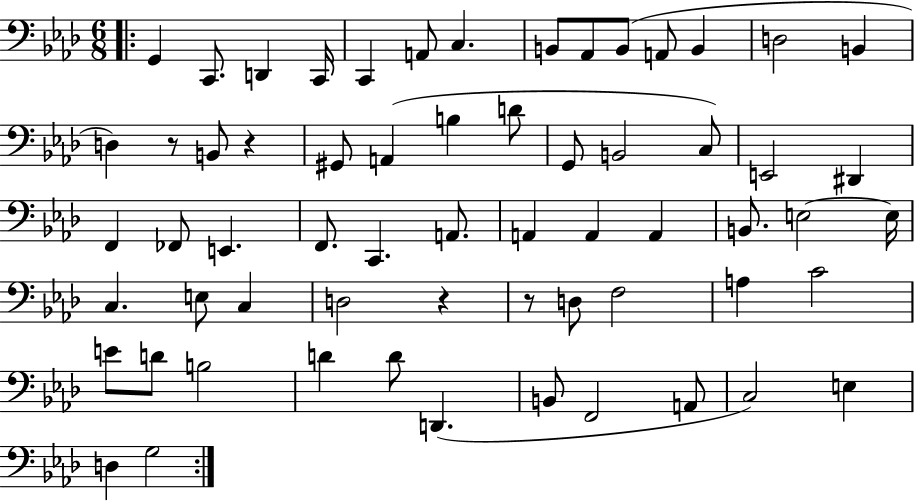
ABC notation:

X:1
T:
M:6/8
L:1/8
K:Ab clef=bass
|: G,,2 C,,3/2 =D,,2 C,,/2 | C,,2 =A,, C,3 | =B,, A,, (=B,, =A,, =B,,2 | =D,4 =B,,2 |
=D,2) z =B,, z2 | ^G,, (=A,,2 =B,2 =D | G,, =B,,4 C,) | =E,,4 ^D,,2 |
F,,2 _F,, =E,,3 | F,,3/2 C,,3 =A,,3/2 | =A,,2 =A,,2 =A,,2 | =B,,3/2 =E,4- =E,/2 |
C,3 =E, C,2 | =D,4 z2 | z =D, F,4 | =A,2 C4 |
=E =D =B,4 | =D2 =D (=D,,3 | =B,, F,,4 =A,, | C,4) =E,2 |
=D,2 G,4 :|